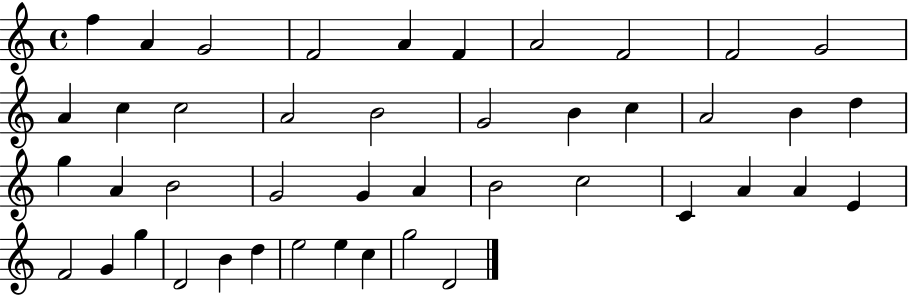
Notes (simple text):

F5/q A4/q G4/h F4/h A4/q F4/q A4/h F4/h F4/h G4/h A4/q C5/q C5/h A4/h B4/h G4/h B4/q C5/q A4/h B4/q D5/q G5/q A4/q B4/h G4/h G4/q A4/q B4/h C5/h C4/q A4/q A4/q E4/q F4/h G4/q G5/q D4/h B4/q D5/q E5/h E5/q C5/q G5/h D4/h